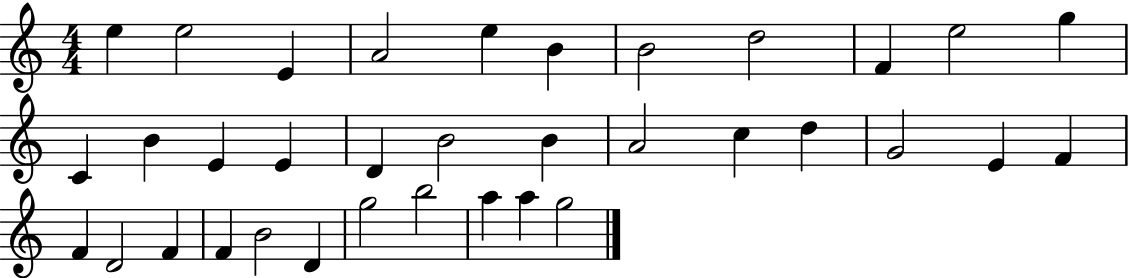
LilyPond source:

{
  \clef treble
  \numericTimeSignature
  \time 4/4
  \key c \major
  e''4 e''2 e'4 | a'2 e''4 b'4 | b'2 d''2 | f'4 e''2 g''4 | \break c'4 b'4 e'4 e'4 | d'4 b'2 b'4 | a'2 c''4 d''4 | g'2 e'4 f'4 | \break f'4 d'2 f'4 | f'4 b'2 d'4 | g''2 b''2 | a''4 a''4 g''2 | \break \bar "|."
}